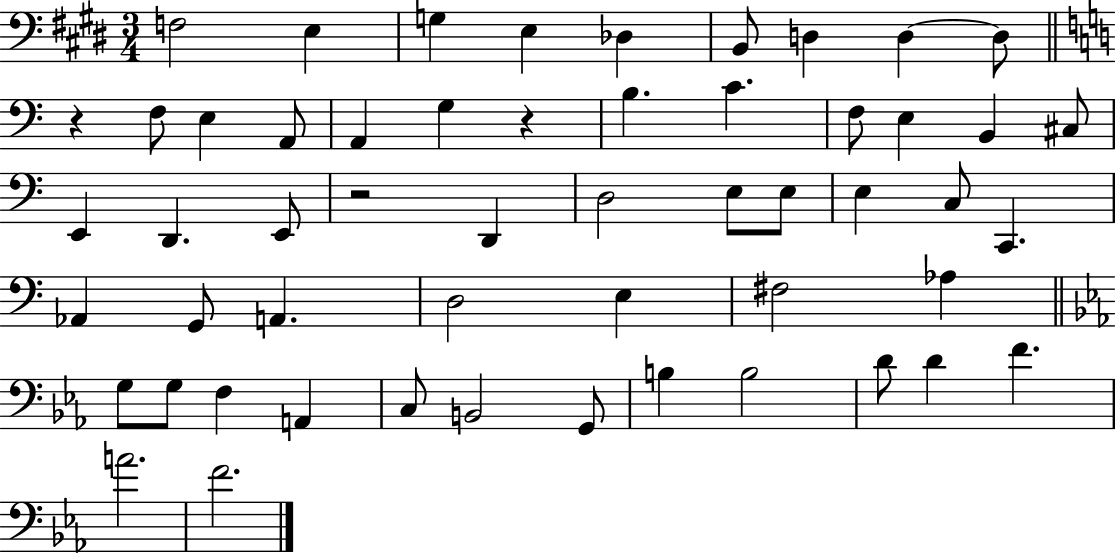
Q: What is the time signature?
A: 3/4